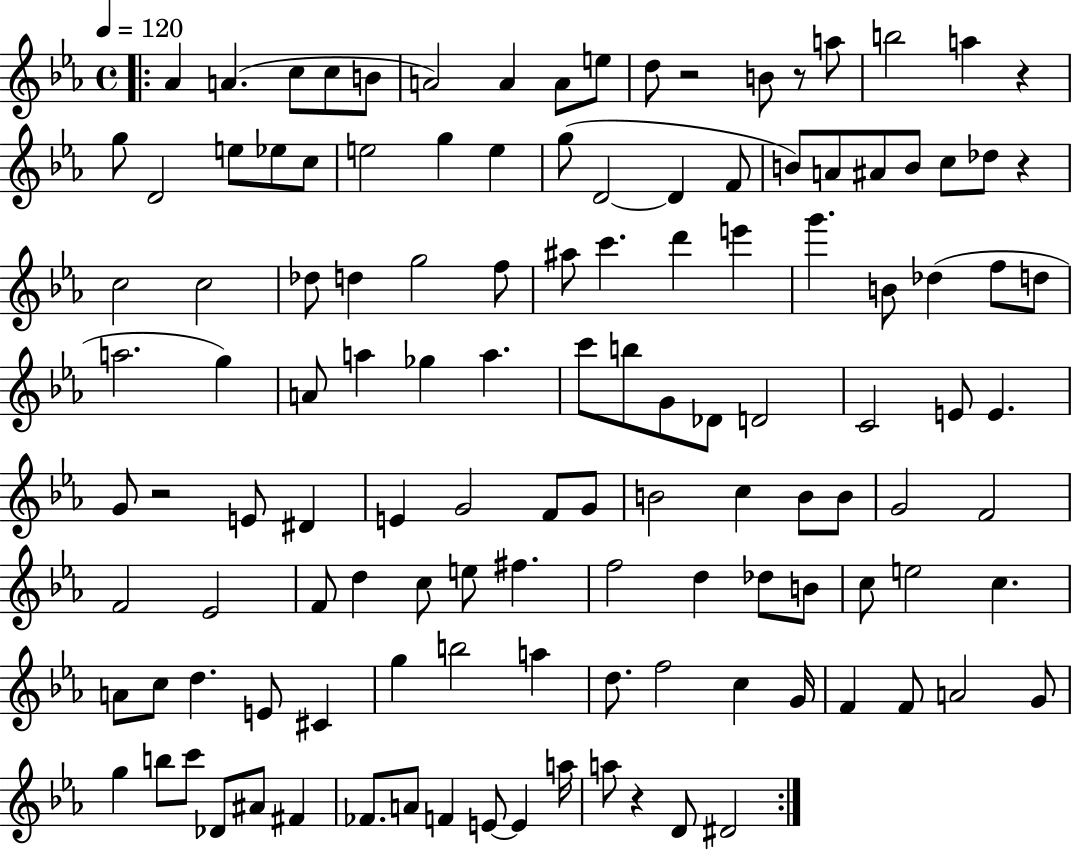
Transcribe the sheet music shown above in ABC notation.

X:1
T:
M:C
L:1/8
Q:1/4=120
K:Eb
|: A2 (=A3 c c =B | =A4) =A2 =A =e | d z4 =B z =a | =b4 =a2 z2 |
g D4 =e _e c | =e4 g2 =e2 | (g D4- D2 F | =B) =A ^A =B c _d z2 |
c4 c4 | _d =d2 g4 f | ^a c'3 d'2 =e'2 | g'3 =B (_d2 f =d |
=a6 g2) | =A =a2 _g2 =a3 | c' =b G _D =D4 | C4 =E =E3 |
G z4 =E ^D2 | =E2 G4 F G | =B4 c2 =B =B | G4 F4 |
F4 E4 | F d2 c =e ^f3 | f4 d2 _d =B | c =e4 c3 |
=A c d3 =E ^C2 | g2 =b4 =a2 | d3/2 f4 c2 G/2 | F2 F =A4 G |
g2 =b c' _D ^A ^F2 | _F3/2 =A =F2 =E- =E2 =a/2 | =a z2 D ^D4 :|